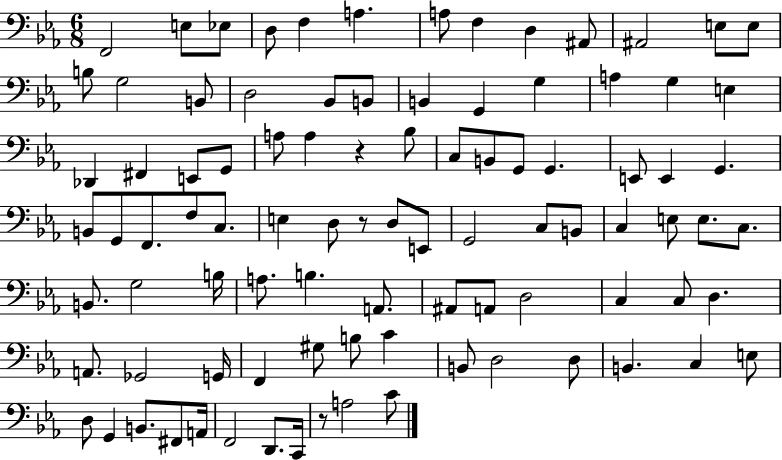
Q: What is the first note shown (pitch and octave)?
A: F2